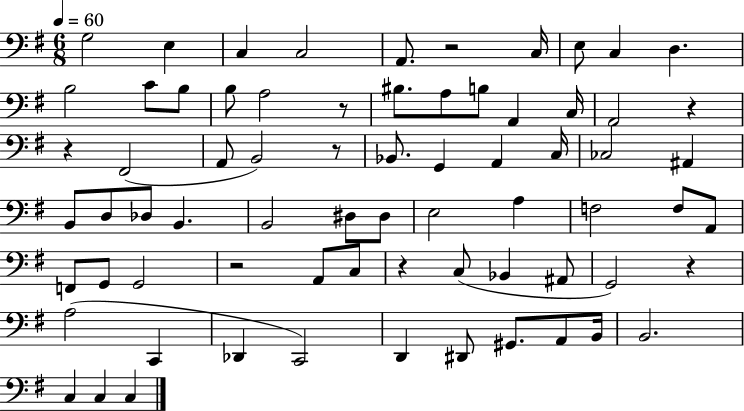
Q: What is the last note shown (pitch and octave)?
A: C3